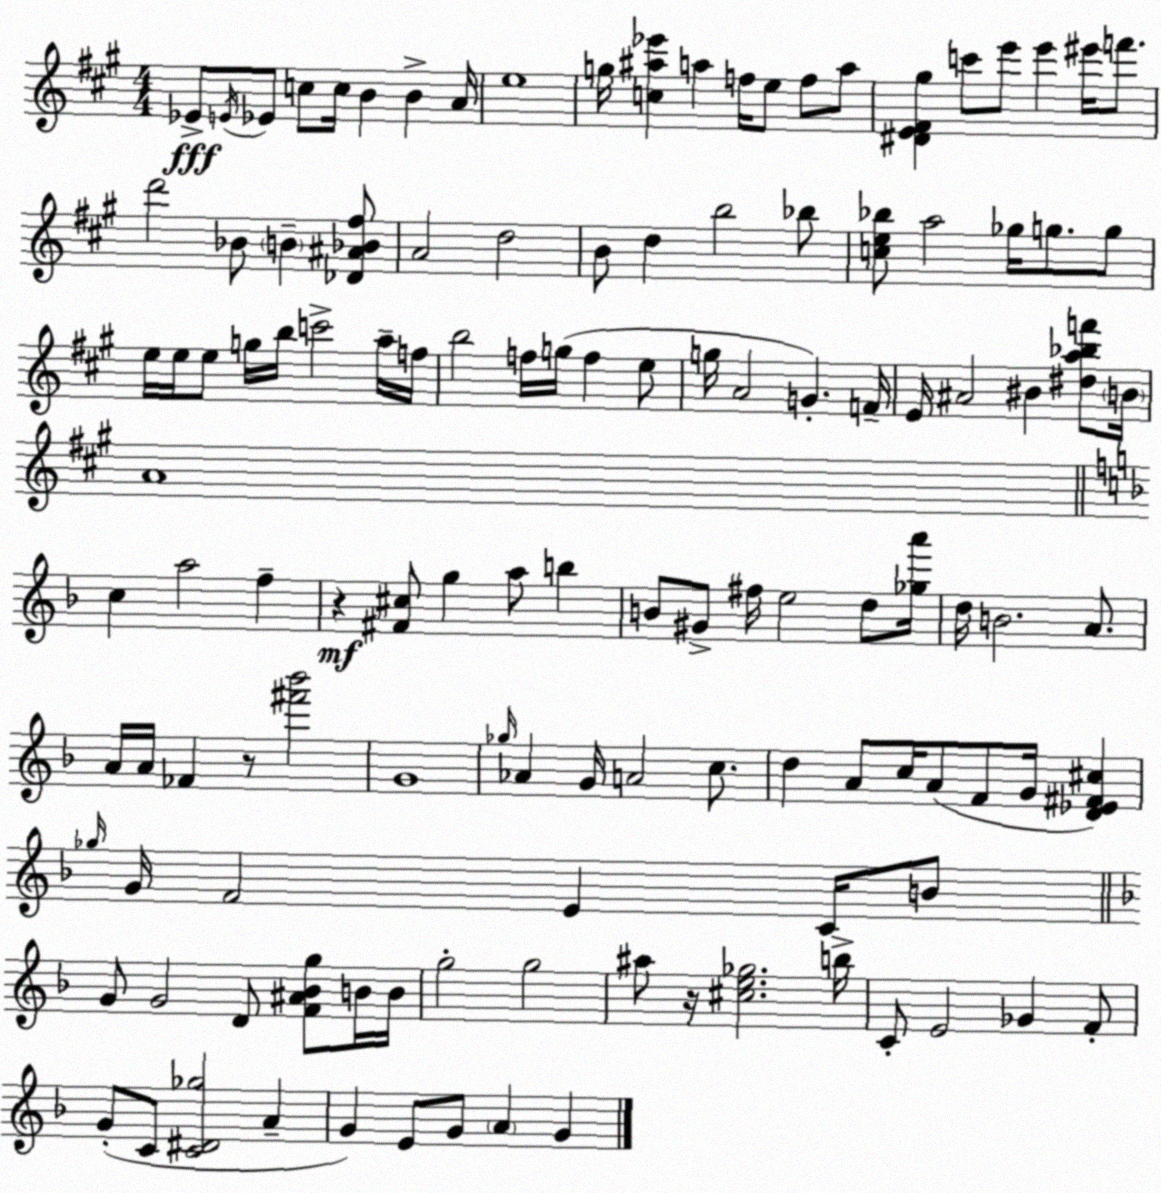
X:1
T:
M:4/4
L:1/8
K:A
!fff!!accent!_E {/=E/2} _E =c =c/2 B2 !accent!B2 A/2 | e8 | =g/2 [=c^a_e']2 =a2 =f/2 =e =f =a | [^DEFg]2 =c' e' e'2 ^e'/2 =f'3/2 |
d'4 _B !tenuto!=B2 [_D^A_Bf] | A4 d4 | B d2 b4 _b | [=ce_b] a4 _g/2 =g3/2 =g |
e/2 e/2 e =g/2 b/2 !accent!=c'4 !tenuto!a/2 =f/2 | b4 =f/2 (=g/2 =f2 e | =g/2 A4 .=G3) !tenuto!=F/2 | E/2 ^A4 ^B2 [^d=a_b=f'] =B/2 |
A8 ||
K:Dm
c2 a4 !tenuto!f2 | !mf!z2 [^F^c] g2 a =b2 | =B !accent!^G ^f/2 e4 d [_ga']/2 | d/2 =B6 A3/2 |
A/2 A/2 _F2 z [^f'b']4 | G8 | {_g/2} _A2 =G/2 =A4 c3/2 | d2 A c/2 (A F G/2 [D_E^F^c]2) |
{_g/2} =G/2 F4 E2 C/2 =B ||
K:Dm
G G4 D [F^ABg] =B/2 =B/2 | .g4 g4 | ^a z/2 [^ce_g]6 !accent!=b/2 | .C E4 _G2 .F |
(.G C [C^D_g]4 !tenuto!A2 | G2) E G A2 G2 |]